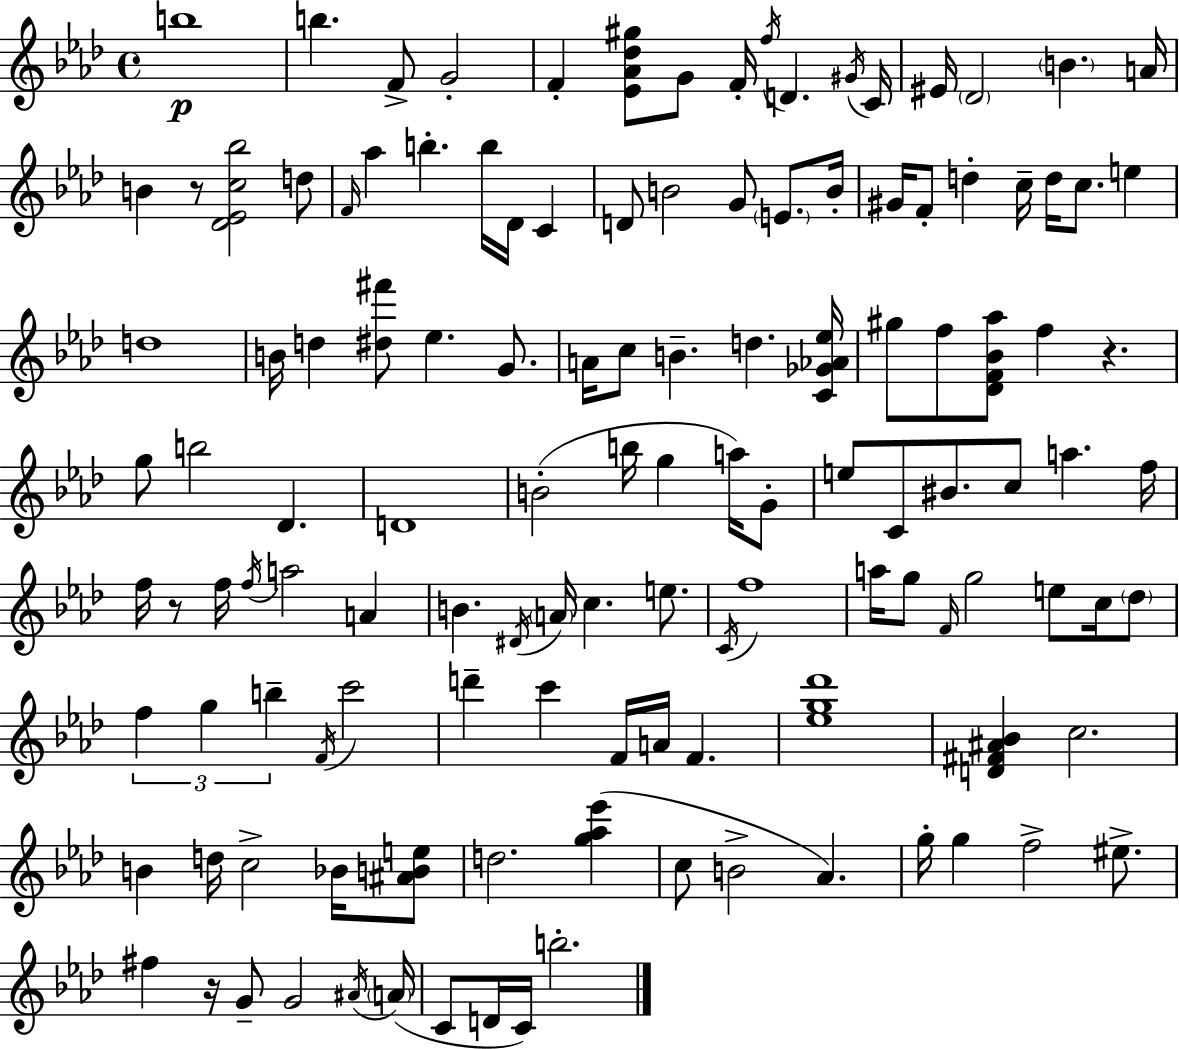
B5/w B5/q. F4/e G4/h F4/q [Eb4,Ab4,Db5,G#5]/e G4/e F4/s {F5/s} D4/q. {G#4/s} C4/s E#4/s Db4/h B4/q. A4/s B4/q R/e [Db4,Eb4,C5,Bb5]/h D5/e {F4/s} Ab5/q B5/q. B5/s Db4/s C4/q D4/e B4/h G4/e E4/e. B4/s G#4/s F4/e D5/q C5/s D5/s C5/e. E5/q D5/w B4/s D5/q [D#5,F#6]/e Eb5/q. G4/e. A4/s C5/e B4/q. D5/q. [C4,Gb4,Ab4,Eb5]/s G#5/e F5/e [Db4,F4,Bb4,Ab5]/e F5/q R/q. G5/e B5/h Db4/q. D4/w B4/h B5/s G5/q A5/s G4/e E5/e C4/e B#4/e. C5/e A5/q. F5/s F5/s R/e F5/s {F5/s} A5/h A4/q B4/q. {D#4/s} A4/s C5/q. E5/e. {C4/s} F5/w A5/s G5/e {F4/s} G5/h E5/e C5/s Db5/e 3(F5/q G5/q B5/q) {F4/s} C6/h D6/q C6/q F4/s A4/s F4/q. [Eb5,G5,Db6]/w [D4,F#4,A#4,Bb4]/q C5/h. B4/q D5/s C5/h Bb4/s [A#4,B4,E5]/e D5/h. [G5,Ab5,Eb6]/q C5/e B4/h Ab4/q. G5/s G5/q F5/h E#5/e. F#5/q R/s G4/e G4/h {A#4/s} A4/s C4/e D4/s C4/s B5/h.